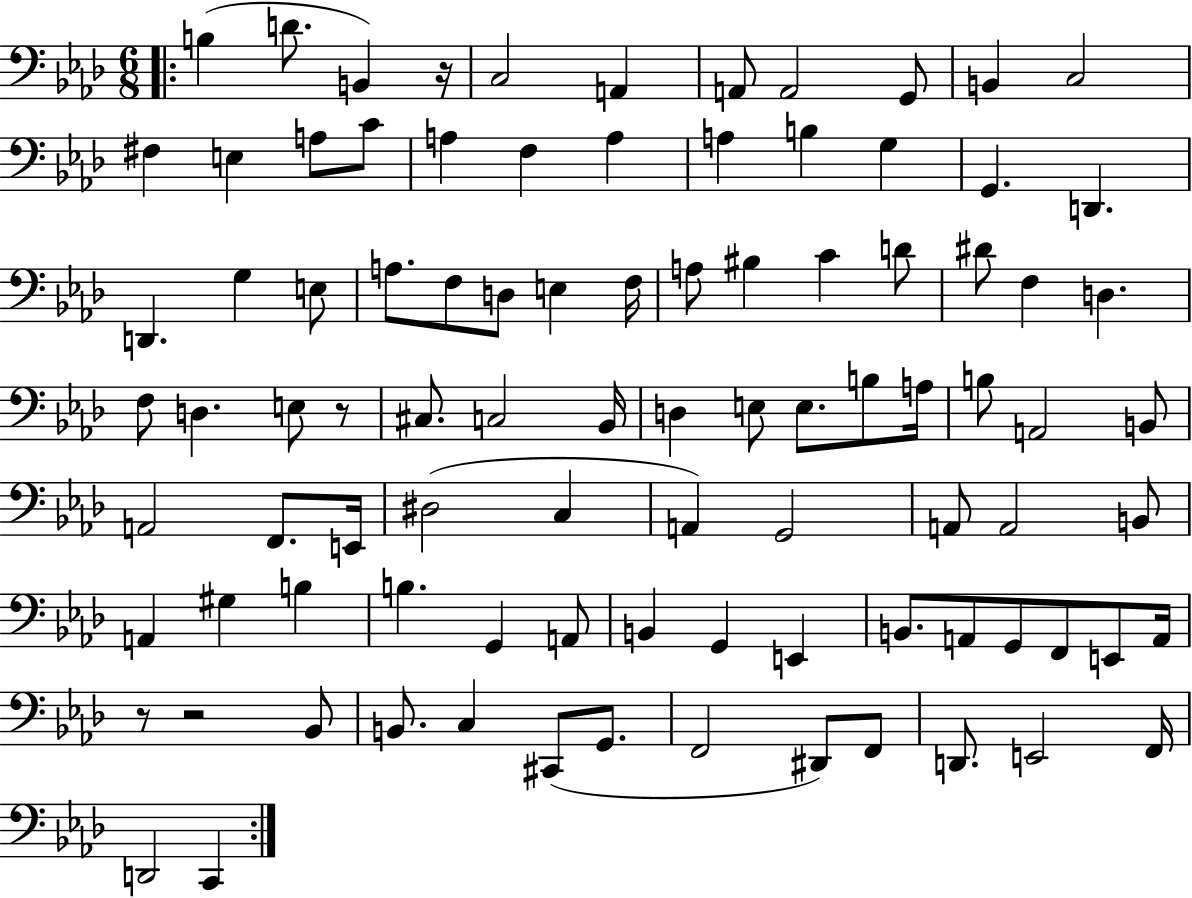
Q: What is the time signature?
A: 6/8